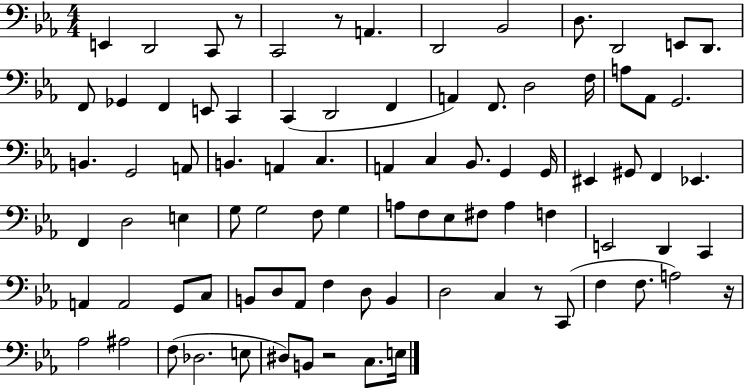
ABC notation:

X:1
T:
M:4/4
L:1/8
K:Eb clef=bass
=E,,2 D,,4 C,, z | C,,4 z =A,,3 | D,,4 B,,4 | D,3/2 D,,4 =E,, D,,3/2 |
F,, _G,,2 F,,2 =E,, C,,2 | (C,,2 D,,4 F,,2 | =A,,2) F,,3/2 D,4 F,/2 | =A, _A,, G,,6 |
=B,,3 G,,4 =A,, | =B,,3 =A,,2 C,3 | =A,,2 C,2 B,,3/2 G,,2 G,,/2 | ^E,,2 ^G,, F,,2 _E,,3 |
F,,2 D,4 =E,2 | G, G,4 F, G,2 | =A, F, E, ^F, =A,2 =F,2 | =E,,4 D,,2 C,,2 |
=A,,2 =A,,4 G,, C, | =B,, D, A,, F,2 D, =B,,2 | D,4 C,2 z (C,, | F,2 F,3/2 =A,4) z/2 |
A,4 ^A,4 | (F, _D,6 =E, | ^D,) =B,, z4 C,3/2 =E,/2 |]